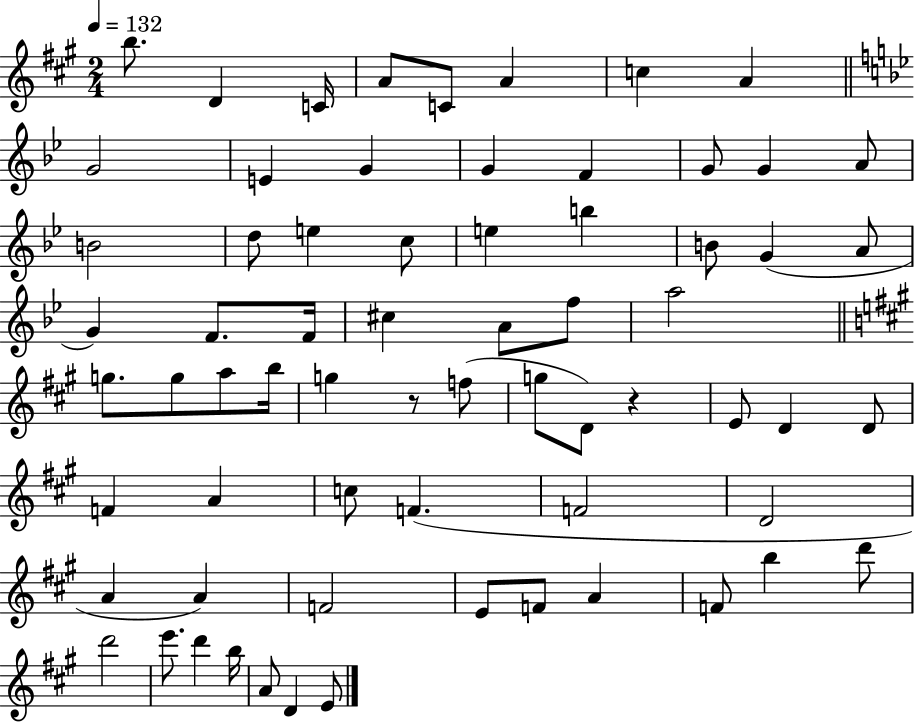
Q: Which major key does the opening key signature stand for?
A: A major